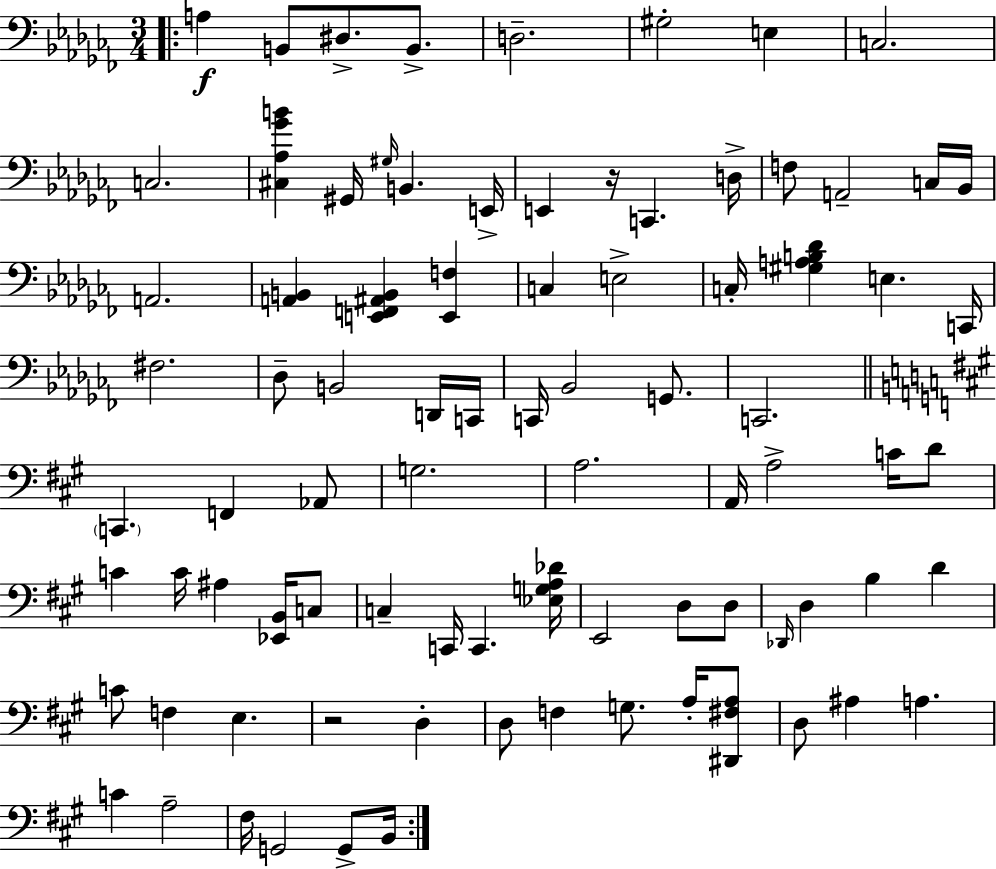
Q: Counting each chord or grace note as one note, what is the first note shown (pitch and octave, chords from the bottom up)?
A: A3